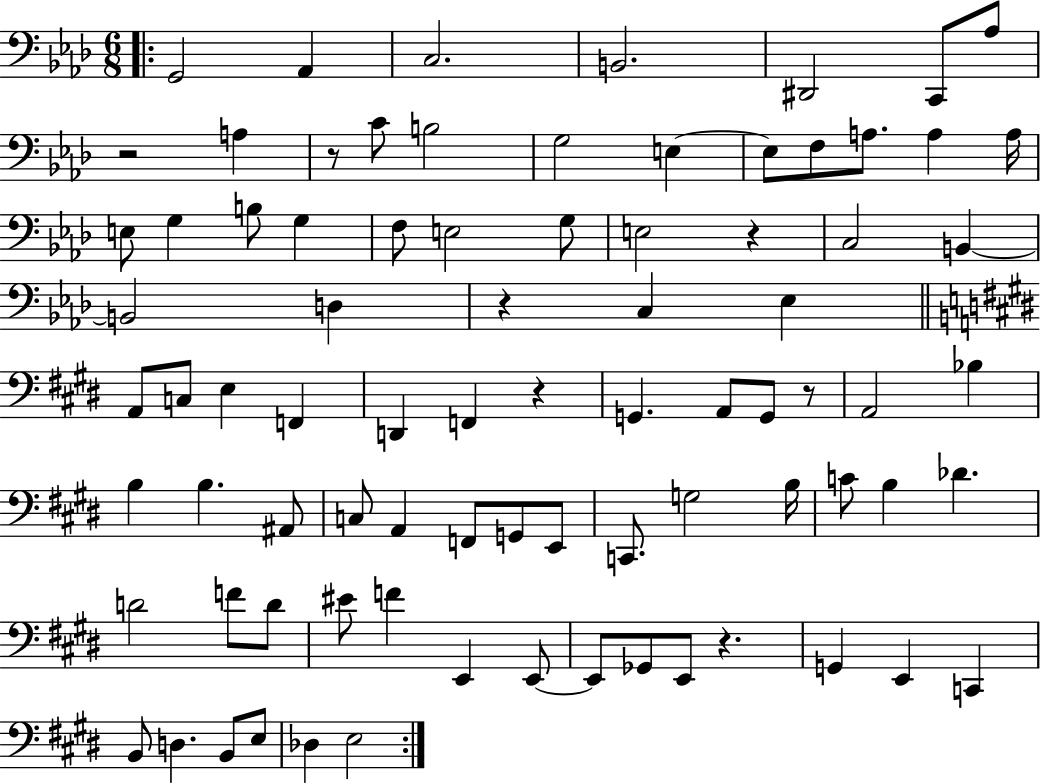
G2/h Ab2/q C3/h. B2/h. D#2/h C2/e Ab3/e R/h A3/q R/e C4/e B3/h G3/h E3/q E3/e F3/e A3/e. A3/q A3/s E3/e G3/q B3/e G3/q F3/e E3/h G3/e E3/h R/q C3/h B2/q B2/h D3/q R/q C3/q Eb3/q A2/e C3/e E3/q F2/q D2/q F2/q R/q G2/q. A2/e G2/e R/e A2/h Bb3/q B3/q B3/q. A#2/e C3/e A2/q F2/e G2/e E2/e C2/e. G3/h B3/s C4/e B3/q Db4/q. D4/h F4/e D4/e E#4/e F4/q E2/q E2/e E2/e Gb2/e E2/e R/q. G2/q E2/q C2/q B2/e D3/q. B2/e E3/e Db3/q E3/h